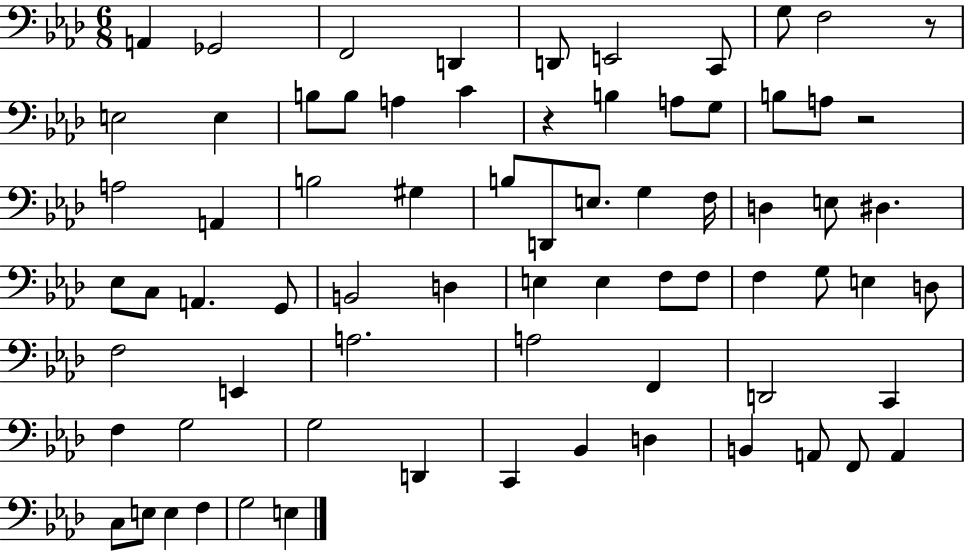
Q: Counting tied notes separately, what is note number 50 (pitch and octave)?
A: A3